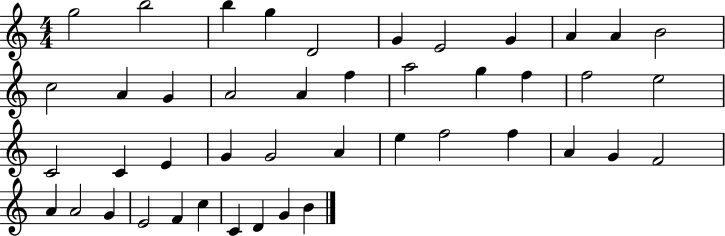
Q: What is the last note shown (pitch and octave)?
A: B4